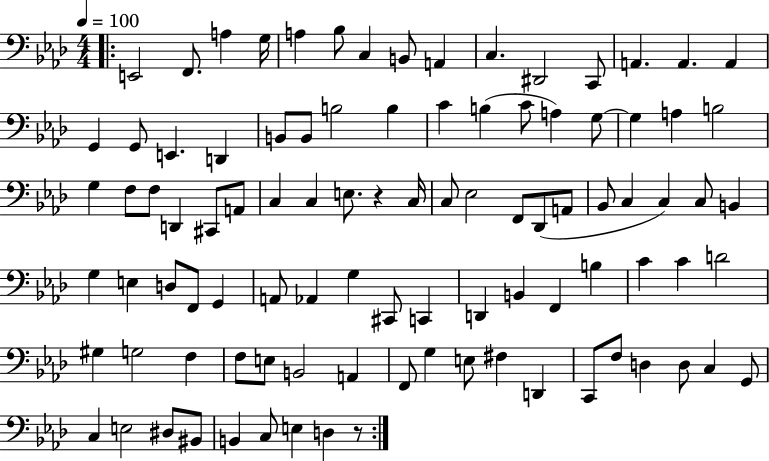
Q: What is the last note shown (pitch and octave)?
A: D3